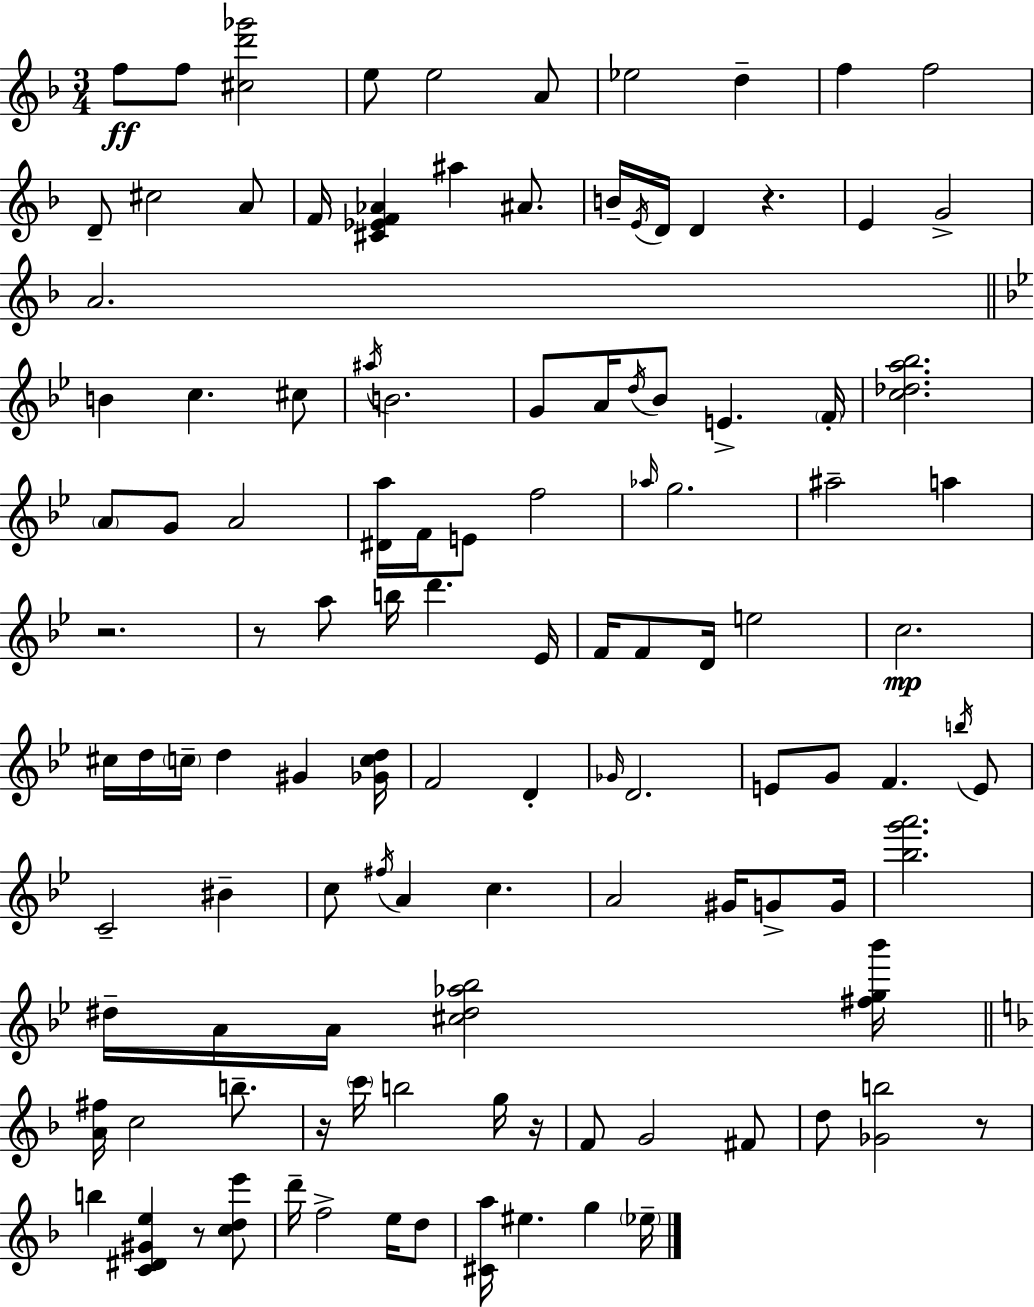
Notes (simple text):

F5/e F5/e [C#5,D6,Gb6]/h E5/e E5/h A4/e Eb5/h D5/q F5/q F5/h D4/e C#5/h A4/e F4/s [C#4,Eb4,F4,Ab4]/q A#5/q A#4/e. B4/s {E4/s} D4/s D4/q R/q. E4/q G4/h A4/h. B4/q C5/q. C#5/e {A#5/s} B4/h. G4/e A4/s {D5/s} Bb4/e E4/q. F4/s [C5,Db5,A5,Bb5]/h. A4/e G4/e A4/h [D#4,A5]/s F4/s E4/e F5/h {Ab5/s} G5/h. A#5/h A5/q R/h. R/e A5/e B5/s D6/q. Eb4/s F4/s F4/e D4/s E5/h C5/h. C#5/s D5/s C5/s D5/q G#4/q [Gb4,C5,D5]/s F4/h D4/q {Gb4/s} D4/h. E4/e G4/e F4/q. {B5/s} E4/e C4/h B#4/q C5/e {F#5/s} A4/q C5/q. A4/h G#4/s G4/e G4/s [Bb5,G6,A6]/h. D#5/s A4/s A4/s [C#5,D#5,Ab5,Bb5]/h [F#5,G5,Bb6]/s [A4,F#5]/s C5/h B5/e. R/s C6/s B5/h G5/s R/s F4/e G4/h F#4/e D5/e [Gb4,B5]/h R/e B5/q [C4,D#4,G#4,E5]/q R/e [C5,D5,E6]/e D6/s F5/h E5/s D5/e [C#4,A5]/s E#5/q. G5/q Eb5/s